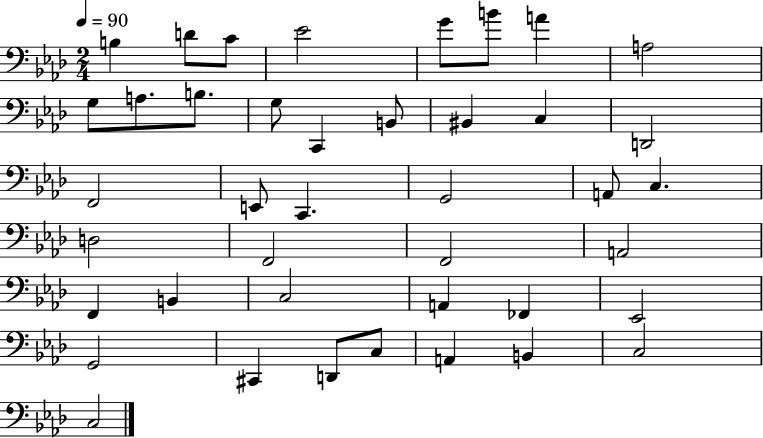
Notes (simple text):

B3/q D4/e C4/e Eb4/h G4/e B4/e A4/q A3/h G3/e A3/e. B3/e. G3/e C2/q B2/e B#2/q C3/q D2/h F2/h E2/e C2/q. G2/h A2/e C3/q. D3/h F2/h F2/h A2/h F2/q B2/q C3/h A2/q Fb2/q Eb2/h G2/h C#2/q D2/e C3/e A2/q B2/q C3/h C3/h